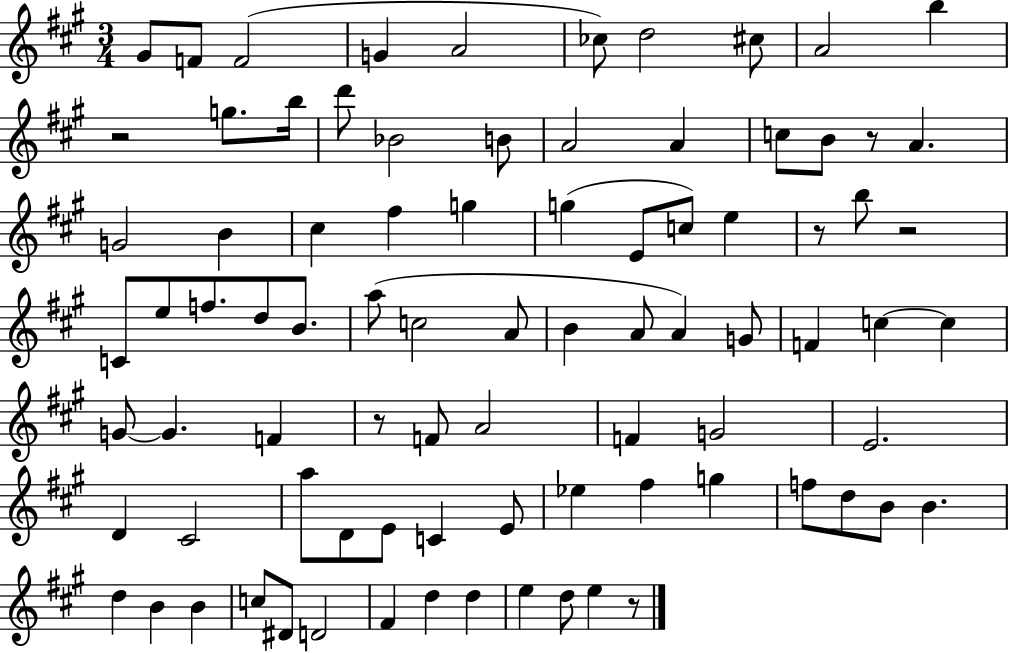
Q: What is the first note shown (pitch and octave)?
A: G#4